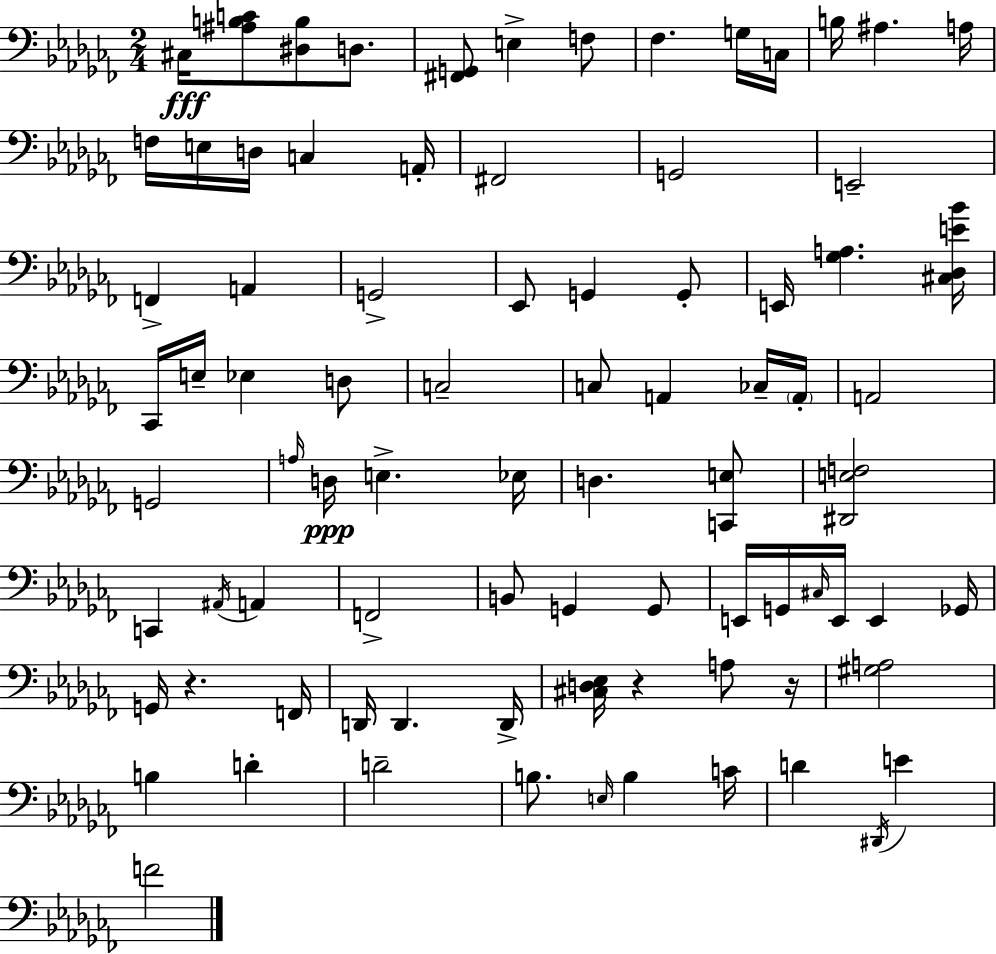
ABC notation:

X:1
T:
M:2/4
L:1/8
K:Abm clef=bass
!fff!^C,/2 [^A,=B,=C] [^D,=B,] =D,3/2 | [^F,,=G,,] !accent!=E,2 =F, | F,3 =G,/2 =C,/2 | =B,/2 ^A,3 =A,/2 |
=F,/2 =E,/2 =D,/2 =C,2 .=A,,/2 | ^F,,4 | =G,,4 | !tenuto!=E,,4 |
!accent!=F,,2 =A,,2 | !accent!=G,,4 | E,, =G,,2 .=G,, | =E,,/2 [G,=A,]3 [^C,D,=EB]/2 |
C,,/2 !tenuto!=E,/2 _E,2 =D, | !tenuto!=C,4 | =C, =A,,2 !tenuto!_C,/2 .=A,,/2 | =A,,4 |
=G,,4 | {=A,/2} !ppp!=D,/2 !accent!=E,3 _E,/2 | =D,3 [=C,,=E,] | [^D,,=E,=F,]4 |
=C,,2 {/^A,,/2} =A,,2 | !accent!=F,,4 | =B,, =G,,2 =G,, | =E,,/2 =G,,/2 {^C,/2} =E,,/2 =E,,2 _G,,/2 |
=G,,/2 z3 =F,,/2 | =D,,/2 =D,,3 !accent!=D,,/2 | [^C,=D,E,]/2 z2 =A, z/2 | [^G,=A,]4 |
=B,2 .=D2 | !tenuto!=D4 | =B,3/2 {=E,/2} =B,2 =C/2 | =D2 {/^D,,/2} =E2 |
=F4 |]